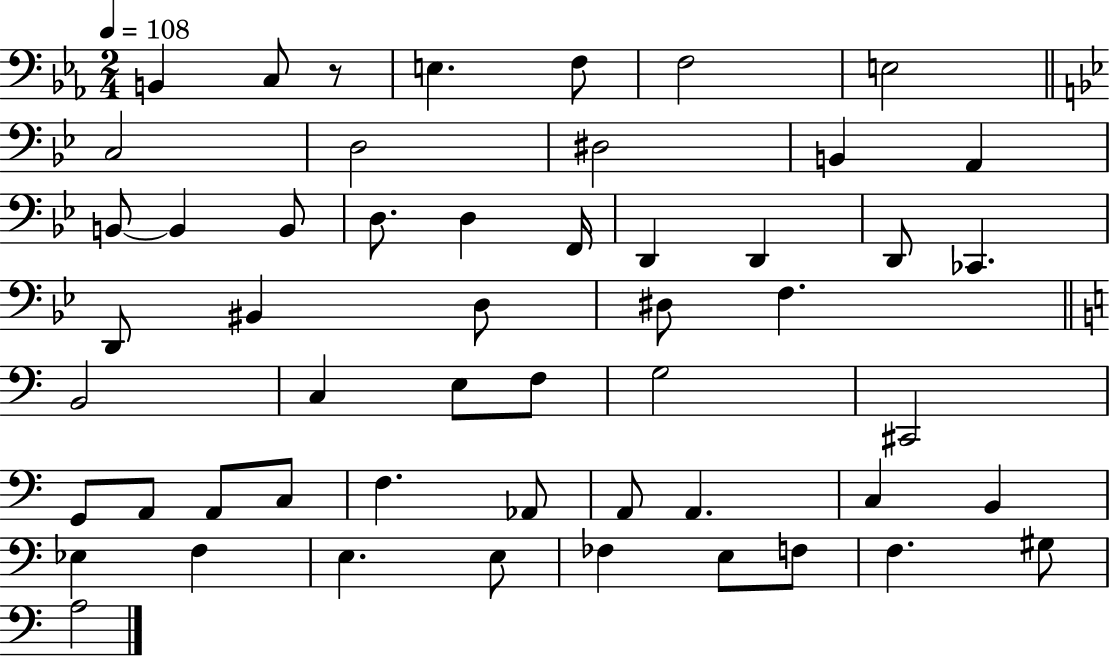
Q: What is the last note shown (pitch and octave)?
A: A3